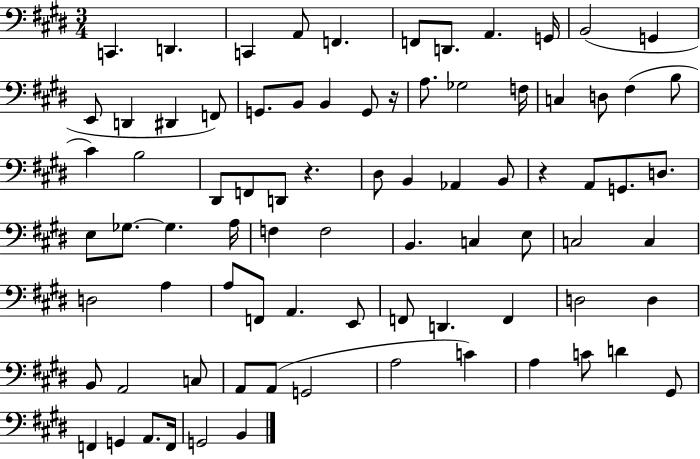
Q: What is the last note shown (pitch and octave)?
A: B2